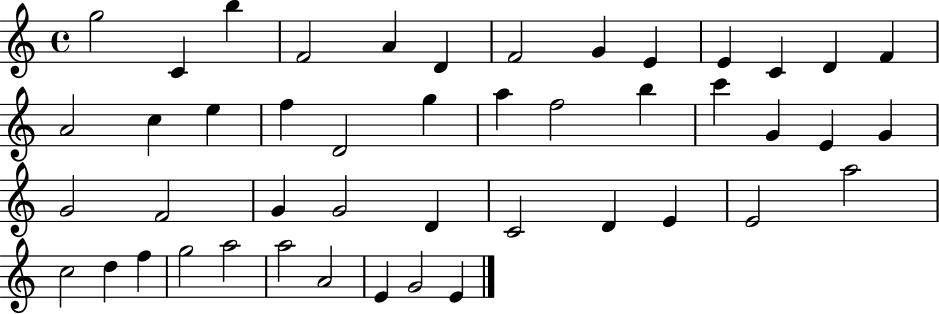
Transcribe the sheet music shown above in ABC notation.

X:1
T:
M:C
L:1/8
K:C
g4 C2 b2 | F4 A2 D2 | F4 G2 E2 | E2 C2 D2 F2 |
A4 c2 e2 | f2 D4 g2 | a2 f4 b2 | c'2 G2 E2 G2 |
G4 F4 | G2 G4 D2 | C4 D2 E2 | E4 a4 |
c4 d2 f2 | g4 a4 | a4 A4 | E2 G4 E2 |]